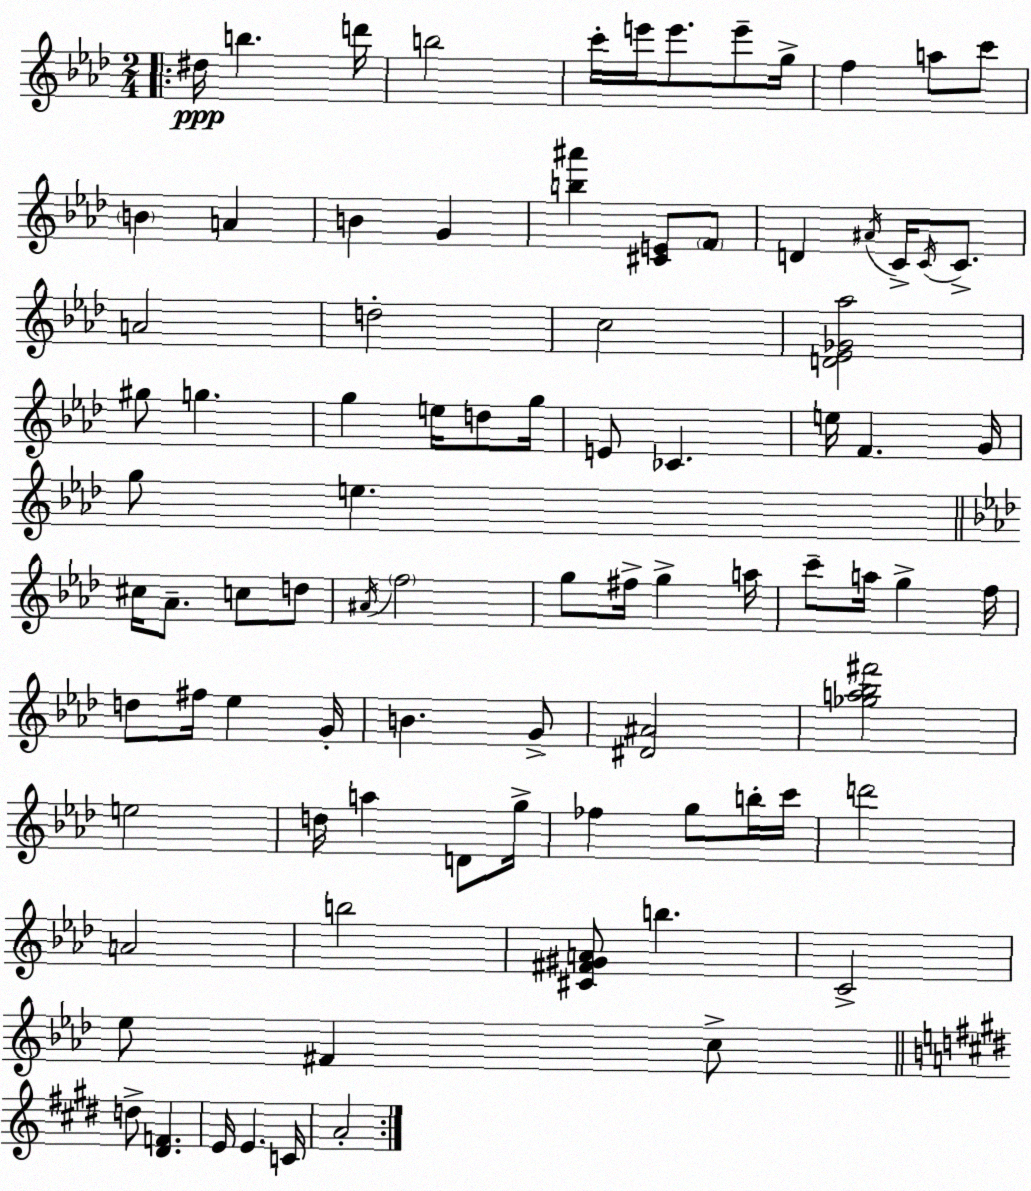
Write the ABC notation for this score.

X:1
T:
M:2/4
L:1/8
K:Ab
|: !ppp!^d/2 =b3 =d'/2 | =b4 | .c'/2 =e'/2 =e'3/2 !tenuto!=e' !accent!g/2 | f2 =a c' |
=B2 =A2 | =B2 G2 | [=b^a']2 [^C=E] F | =D2 {/^A/2} !accent!C/2 {/C/2} !accent!C3/2 |
=A4 | .=d4 | c4 | [=DE_Ga]4 |
^g =g3 | g2 =e/2 =d g/2 | =E _C3 | =e/2 F3 G/2 |
g =e3 ||
K:Ab
^c/2 !tenuto!A3/2 =c =d | {/^A/2} f4 | g !accent!^f/2 !accent!g2 =a/2 | !tenuto!c' =a/2 !accent!g2 f/2 |
=d ^f/2 e2 .G/2 | =B3 !accent!G | [^D^A]4 | [_g=ab^f']4 |
=e4 | =d/2 =a2 =D !accent!g/2 | _f2 g .=b/2 c'/2 | =d'4 |
=A4 | =b4 | [^C^F^G=A] =b3 | !accent!C4 |
e ^F2 !accent!c ||
K:E
!accent!=d [^D=F]3 | E/2 E3 =C/2 | .A4 :|